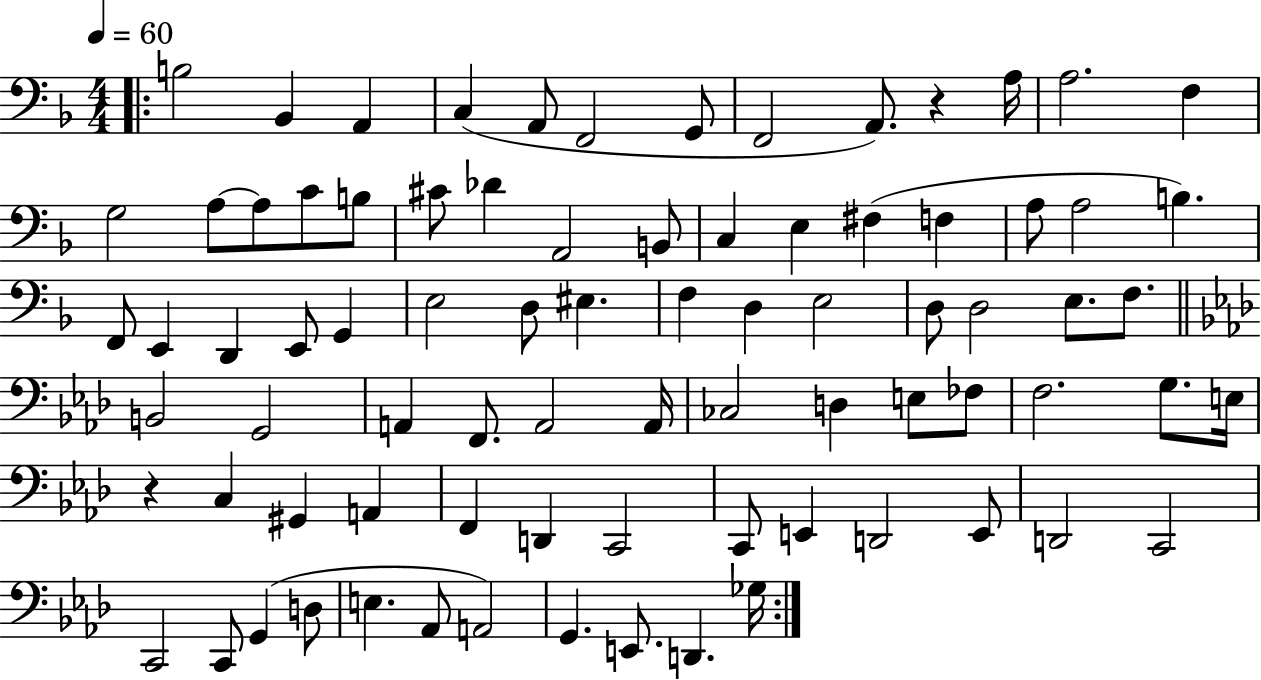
X:1
T:
M:4/4
L:1/8
Q:1/4=60
K:F clef=bass
|: =B,4 _B,,2 A,,2 | (C,2 A,, F,,4 G,, | F,,4 A,,3/2) z2 A,/2 | A,6 F,2 |
G,4 A,- A, C =B, | ^C _D2 A,,4 =B,, | C,2 E,2 (^F,2 =F,2 | A, A,4 =B,3) |
F,, E,,2 D,,2 E,, G,,2 | E,4 D, ^E,3 | F,2 D,2 E,4 | D, D,4 E,3/2 F,3/2 ||
K:Ab clef=bass
=B,,4 G,,4 | =A,,2 F,,3/2 =A,,4 =A,,/2 | _C,4 =D,2 =E, _F, | F,6 G,3/2 =E,/2 |
z2 C,2 ^G,,2 =A,,2 | F,,2 =D,,2 C,,4 | C,, =E,,2 =D,,4 =E,, | =D,,4 C,,4 |
C,,4 C,, (G,,2 =D, | =E,3 A,, =A,,4) | G,,3 =E,,3/2 =D,,3 _G,/2 :|